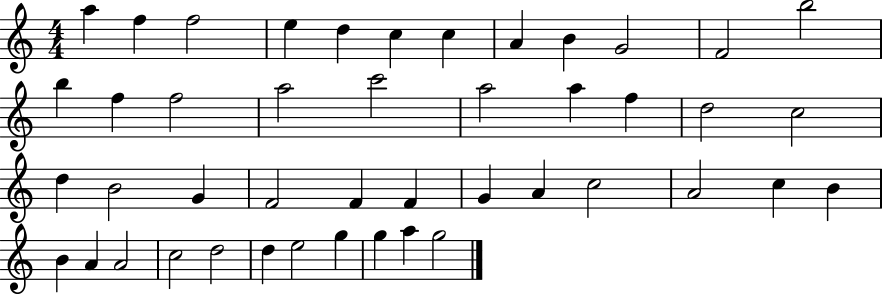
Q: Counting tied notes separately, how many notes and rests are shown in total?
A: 45